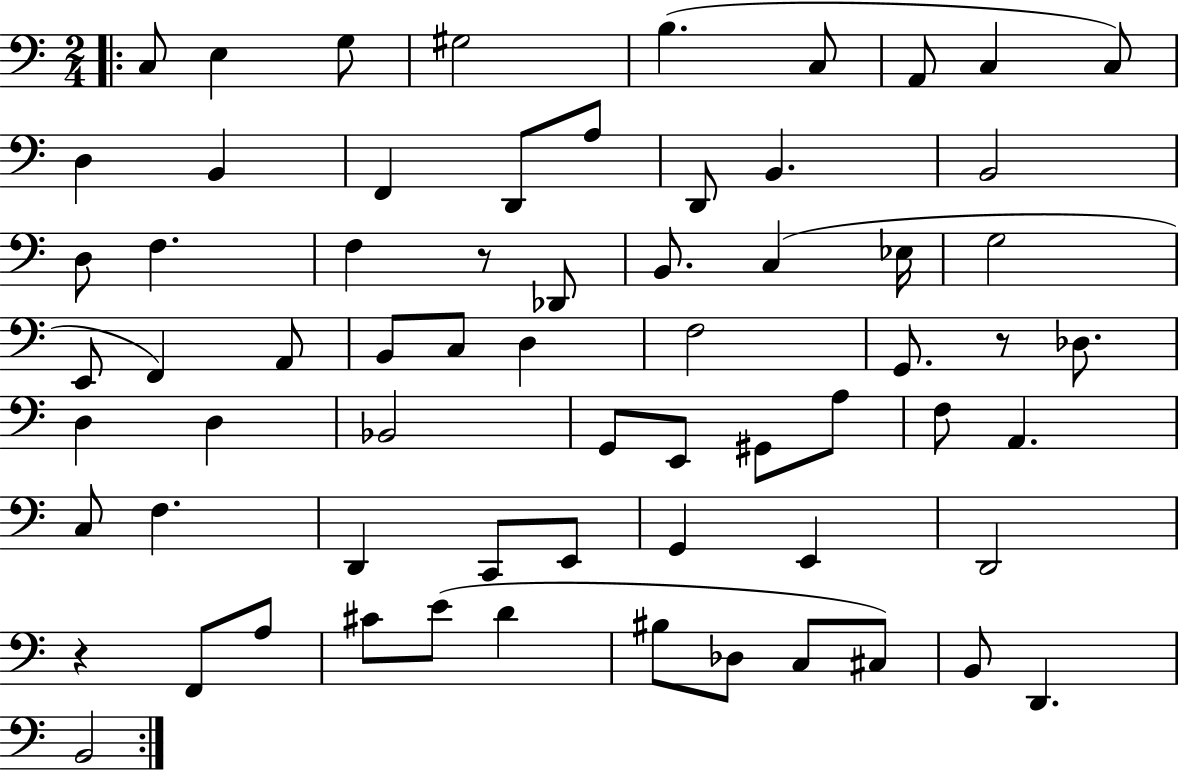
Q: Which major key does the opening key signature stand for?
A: C major